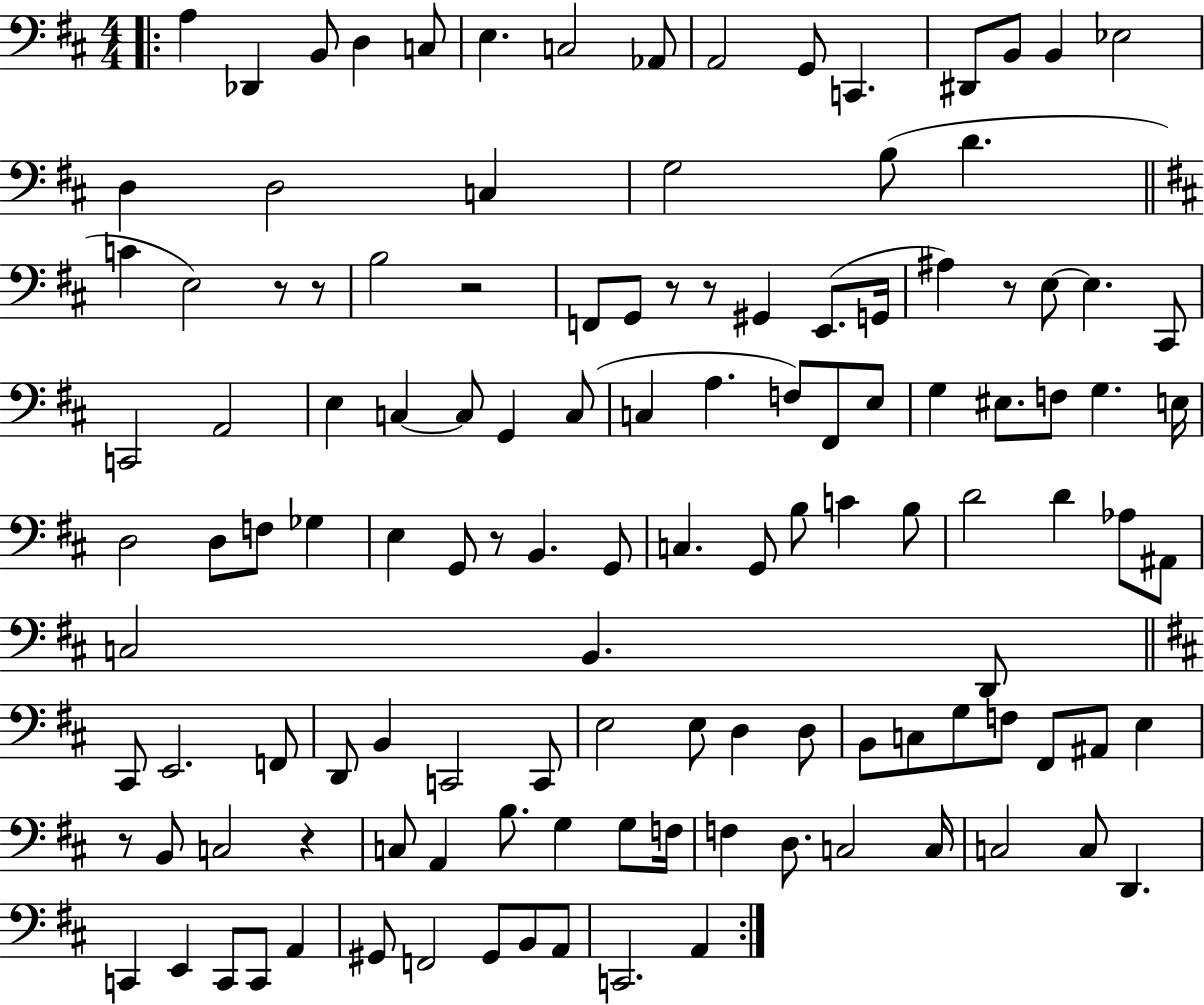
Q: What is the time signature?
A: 4/4